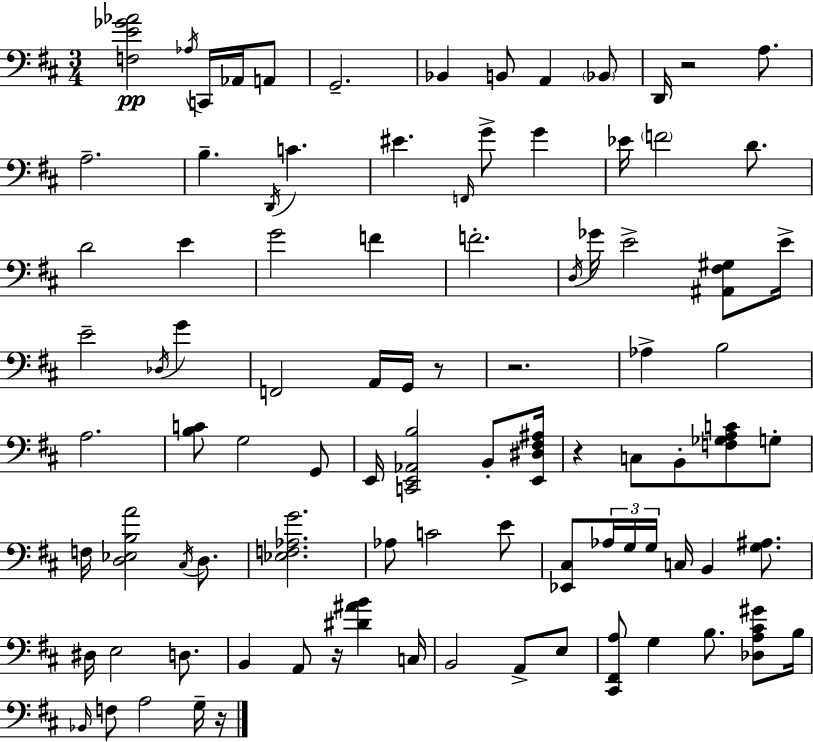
[F3,E4,Gb4,Ab4]/h {Ab3/s} C2/s Ab2/s A2/e G2/h. Bb2/q B2/e A2/q Bb2/e D2/s R/h A3/e. A3/h. B3/q. {D2/s} C4/q. E#4/q. {F2/s} G4/e G4/q Eb4/s F4/h D4/e. D4/h E4/q G4/h F4/q F4/h. {D3/s} Gb4/s E4/h [A#2,F#3,G#3]/e E4/s E4/h {Db3/s} G4/q F2/h A2/s G2/s R/e R/h. Ab3/q B3/h A3/h. [B3,C4]/e G3/h G2/e E2/s [C2,E2,Ab2,B3]/h B2/e [E2,D#3,F#3,A#3]/s R/q C3/e B2/e [F3,Gb3,A3,C4]/e G3/e F3/s [D3,Eb3,B3,A4]/h {C#3/s} D3/e. [Eb3,F3,Ab3,G4]/h. Ab3/e C4/h E4/e [Eb2,C#3]/e 3(Ab3/s G3/s G3/s) C3/s B2/q [G3,A#3]/e. D#3/s E3/h D3/e. B2/q A2/e R/s [D#4,A#4,B4]/q C3/s B2/h A2/e E3/e [C#2,F#2,A3]/e G3/q B3/e. [Db3,A3,C#4,G#4]/e B3/s {Bb2/s} F3/e A3/h G3/s R/s